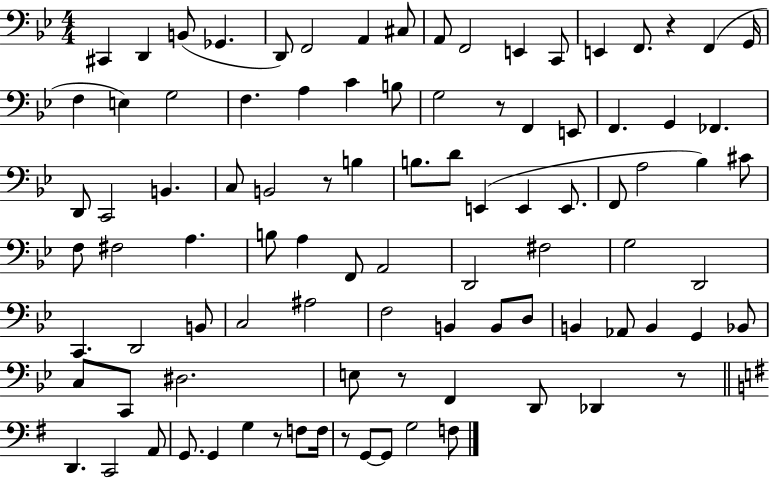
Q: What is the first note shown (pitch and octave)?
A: C#2